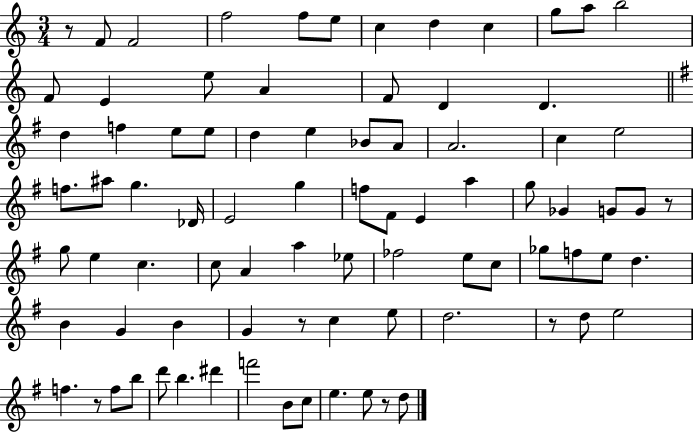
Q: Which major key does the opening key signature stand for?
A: C major